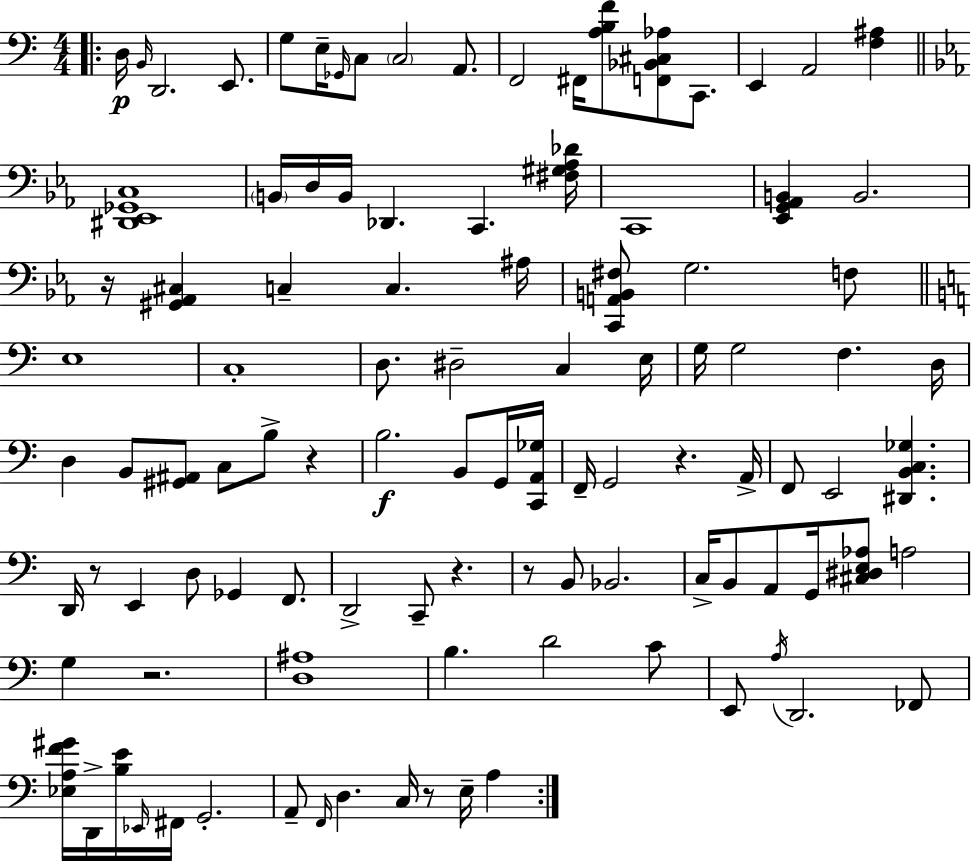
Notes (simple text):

D3/s {B2/s} D2/h. E2/e. G3/e E3/s {Gb2/s} C3/e C3/h A2/e. F2/h F#2/s [A3,B3,F4]/e [F2,Bb2,C#3,Ab3]/e C2/e. E2/q A2/h [F3,A#3]/q [D#2,Eb2,Gb2,C3]/w B2/s D3/s B2/s Db2/q. C2/q. [F#3,G#3,Ab3,Db4]/s C2/w [Eb2,G2,Ab2,B2]/q B2/h. R/s [G#2,Ab2,C#3]/q C3/q C3/q. A#3/s [C2,A2,B2,F#3]/e G3/h. F3/e E3/w C3/w D3/e. D#3/h C3/q E3/s G3/s G3/h F3/q. D3/s D3/q B2/e [G#2,A#2]/e C3/e B3/e R/q B3/h. B2/e G2/s [C2,A2,Gb3]/s F2/s G2/h R/q. A2/s F2/e E2/h [D#2,B2,C3,Gb3]/q. D2/s R/e E2/q D3/e Gb2/q F2/e. D2/h C2/e R/q. R/e B2/e Bb2/h. C3/s B2/e A2/e G2/s [C#3,D#3,E3,Ab3]/e A3/h G3/q R/h. [D3,A#3]/w B3/q. D4/h C4/e E2/e {A3/s} D2/h. Fb2/e [Eb3,A3,F4,G#4]/s D2/s [B3,E4]/s {Eb2/s} F#2/s G2/h. A2/e {F2/s} D3/q. C3/s R/e E3/s A3/q